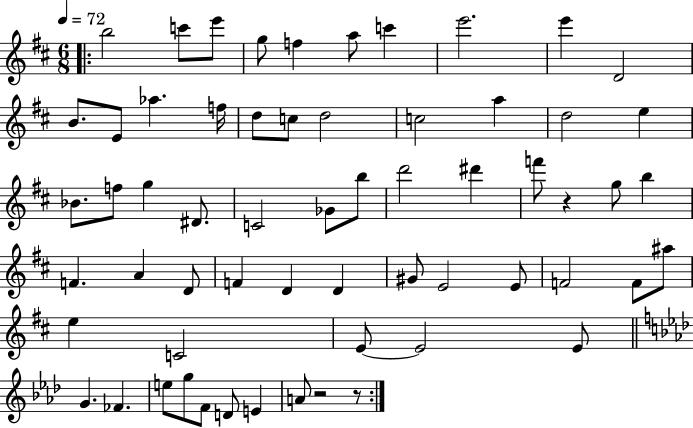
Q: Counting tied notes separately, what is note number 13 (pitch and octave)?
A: Ab5